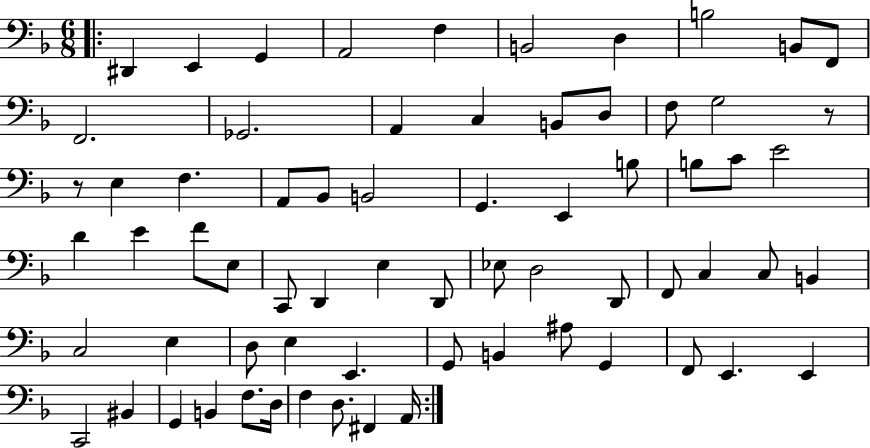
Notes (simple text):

D#2/q E2/q G2/q A2/h F3/q B2/h D3/q B3/h B2/e F2/e F2/h. Gb2/h. A2/q C3/q B2/e D3/e F3/e G3/h R/e R/e E3/q F3/q. A2/e Bb2/e B2/h G2/q. E2/q B3/e B3/e C4/e E4/h D4/q E4/q F4/e E3/e C2/e D2/q E3/q D2/e Eb3/e D3/h D2/e F2/e C3/q C3/e B2/q C3/h E3/q D3/e E3/q E2/q. G2/e B2/q A#3/e G2/q F2/e E2/q. E2/q C2/h B#2/q G2/q B2/q F3/e. D3/s F3/q D3/e. F#2/q A2/s